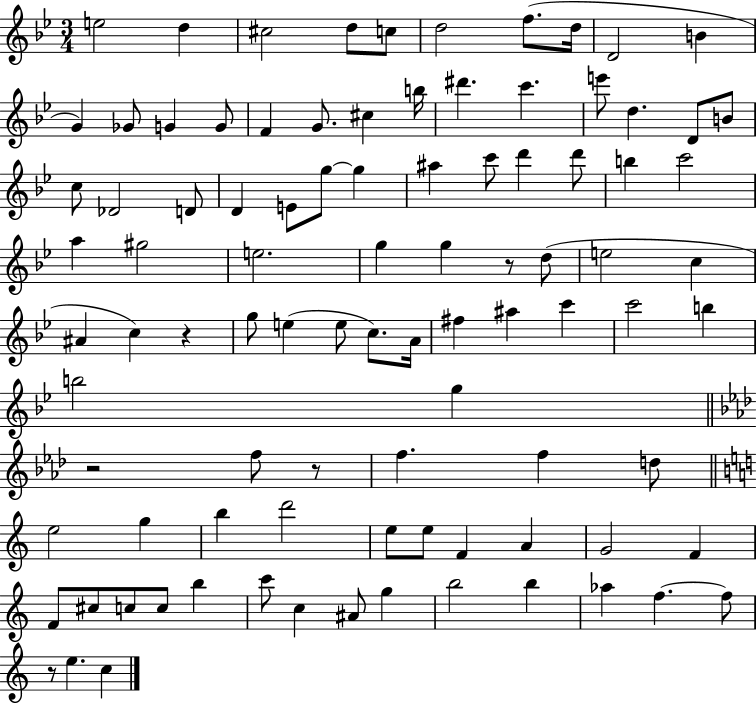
X:1
T:
M:3/4
L:1/8
K:Bb
=e4 d2 | ^c4 d =c | d4 (f3/2 d/2 | D4 =B2 |
G2) _G =G2 =G | F2 G3/2 ^c2 =b/2 | ^d'3 c'3 | =e' d3 D =B |
c _D4 =D | D2 =E g- g2 | ^a2 c' d'2 d' | =b2 c'4 |
a2 ^g4 | =e6 | g2 g2 z (d | =e4 c2 |
^A2 c2) z2 | g (=e2 =e c3/2) A/2 | ^f2 ^a2 c'2 | c'4 =b2 |
=b4 g2 ||
K:Ab
z4 f z | f3 f2 =d ||
K:Am
e4 g2 | b2 d'4 | e e F2 A2 | G4 F2 |
F ^c =c =c b2 | c' c2 ^A g2 | b4 b2 | _a2 f3- f |
z e3 c2 |]